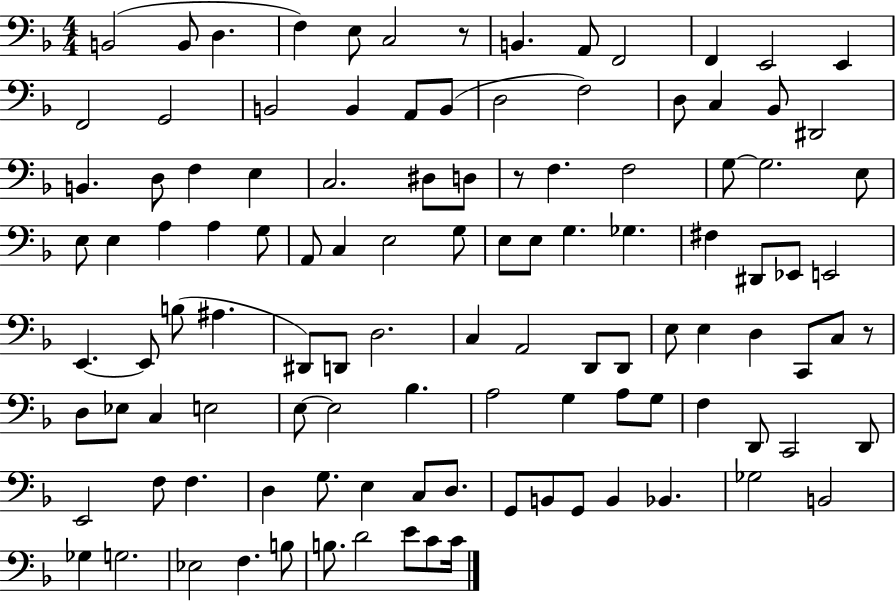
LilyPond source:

{
  \clef bass
  \numericTimeSignature
  \time 4/4
  \key f \major
  b,2( b,8 d4. | f4) e8 c2 r8 | b,4. a,8 f,2 | f,4 e,2 e,4 | \break f,2 g,2 | b,2 b,4 a,8 b,8( | d2 f2) | d8 c4 bes,8 dis,2 | \break b,4. d8 f4 e4 | c2. dis8 d8 | r8 f4. f2 | g8~ g2. e8 | \break e8 e4 a4 a4 g8 | a,8 c4 e2 g8 | e8 e8 g4. ges4. | fis4 dis,8 ees,8 e,2 | \break e,4.~ e,8 b8( ais4. | dis,8) d,8 d2. | c4 a,2 d,8 d,8 | e8 e4 d4 c,8 c8 r8 | \break d8 ees8 c4 e2 | e8~ e2 bes4. | a2 g4 a8 g8 | f4 d,8 c,2 d,8 | \break e,2 f8 f4. | d4 g8. e4 c8 d8. | g,8 b,8 g,8 b,4 bes,4. | ges2 b,2 | \break ges4 g2. | ees2 f4. b8 | b8. d'2 e'8 c'8 c'16 | \bar "|."
}